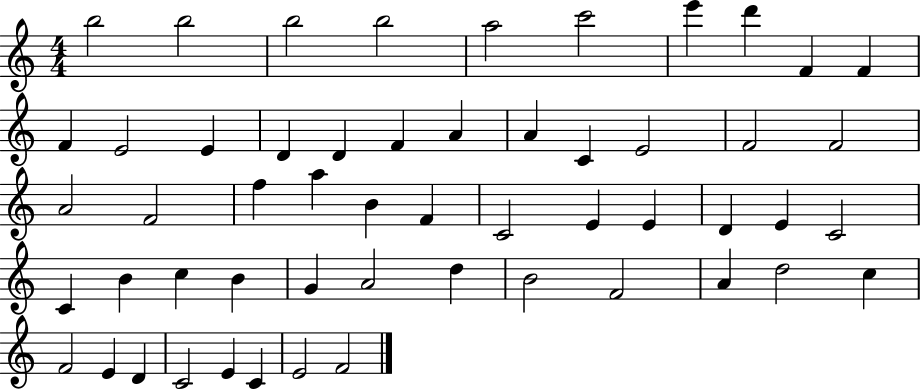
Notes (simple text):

B5/h B5/h B5/h B5/h A5/h C6/h E6/q D6/q F4/q F4/q F4/q E4/h E4/q D4/q D4/q F4/q A4/q A4/q C4/q E4/h F4/h F4/h A4/h F4/h F5/q A5/q B4/q F4/q C4/h E4/q E4/q D4/q E4/q C4/h C4/q B4/q C5/q B4/q G4/q A4/h D5/q B4/h F4/h A4/q D5/h C5/q F4/h E4/q D4/q C4/h E4/q C4/q E4/h F4/h